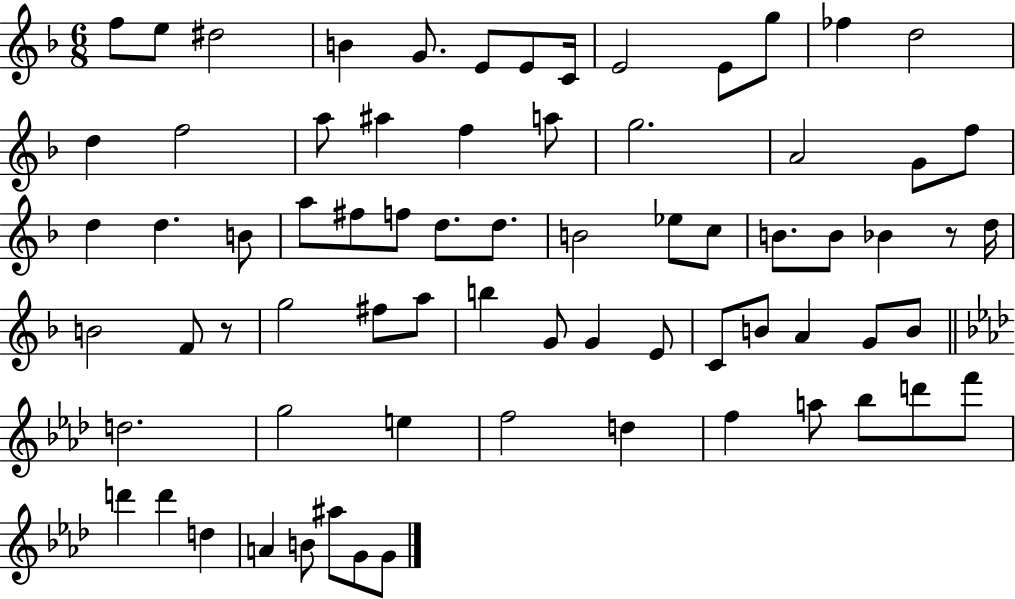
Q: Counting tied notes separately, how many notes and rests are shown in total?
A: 72